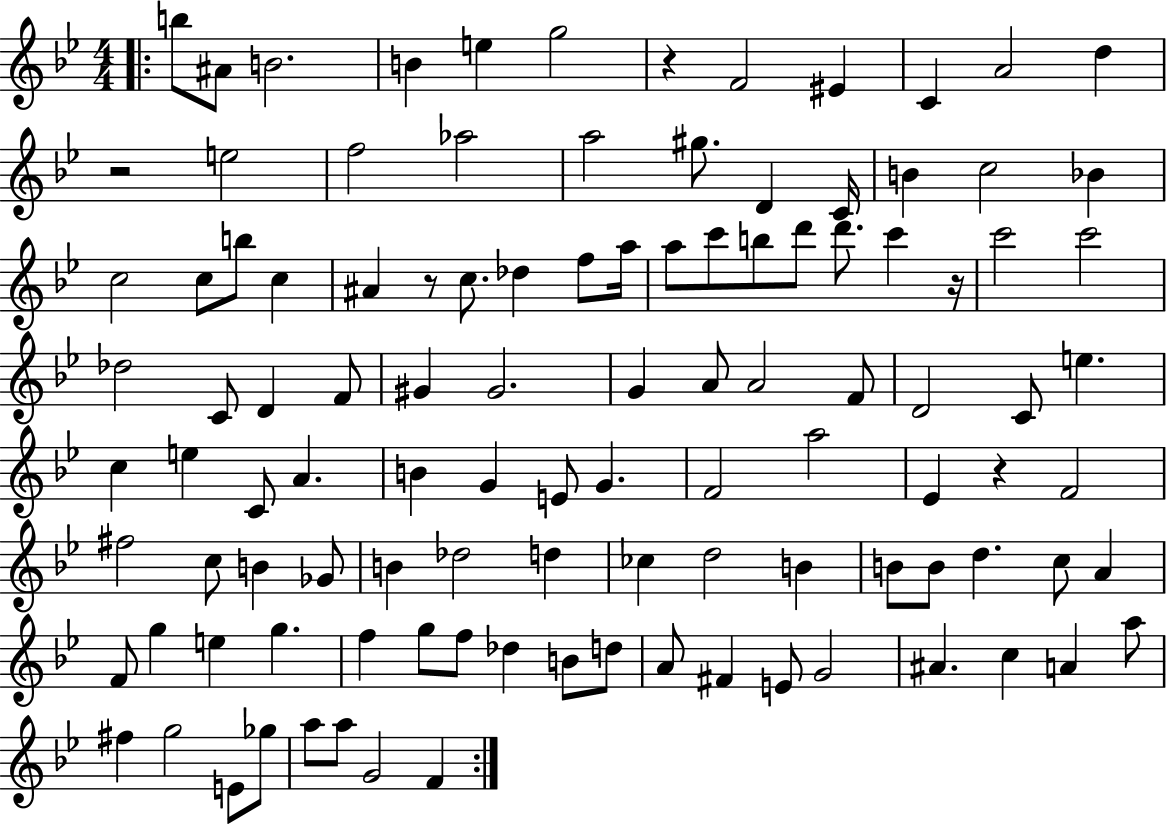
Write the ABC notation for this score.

X:1
T:
M:4/4
L:1/8
K:Bb
|: =b ^A =B6 | =B2 =e2 g4 | z2 F4 ^E2 | C2 A4 d2 |
z4 =e4 | f4 _a4 | a4 ^g3/2 D2 C/2 | =B2 c4 _B2 |
c4 c =b c2 | ^A2 z c3/2 _d2 f =a/2 | a c' =b d' d'3/2 c'2 z/2 | c'4 c'4 |
_d4 C =D2 F | ^G2 ^G6 | G2 A A4 F | D4 C =e3 |
c2 =e2 C A3 | =B2 G2 =E G3 | F4 a4 | E2 z2 F4 |
^f4 c =B2 _G | =B2 _d4 =d2 | _c2 d4 =B2 | =B =B d3 c A2 |
F g2 =e2 g3 | f2 g f _d2 =B =d | A ^F2 =E G4 | ^A3 c2 =A2 =a |
^f2 g4 =E _g | a a G4 F2 :|